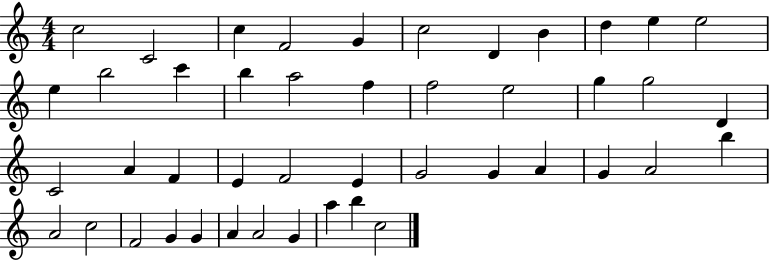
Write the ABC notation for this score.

X:1
T:
M:4/4
L:1/8
K:C
c4 C4 | c2 F4 G2 | c4 D2 B2 | d2 e2 e4 |
e2 b4 c'2 | b2 a4 f2 | f4 e4 | g2 g4 D2 |
C4 A2 F2 | E2 F4 E2 | G4 G2 A2 | G2 A4 b2 |
A4 c4 | F4 G2 G2 | A2 A4 G2 | a2 b2 c4 |]